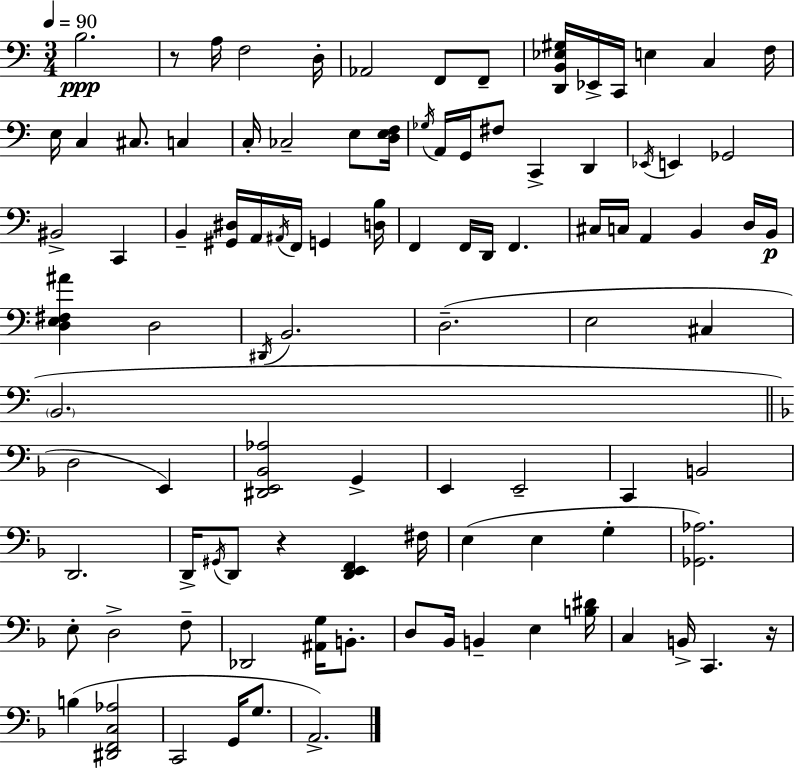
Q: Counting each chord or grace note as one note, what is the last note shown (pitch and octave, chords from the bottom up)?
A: A2